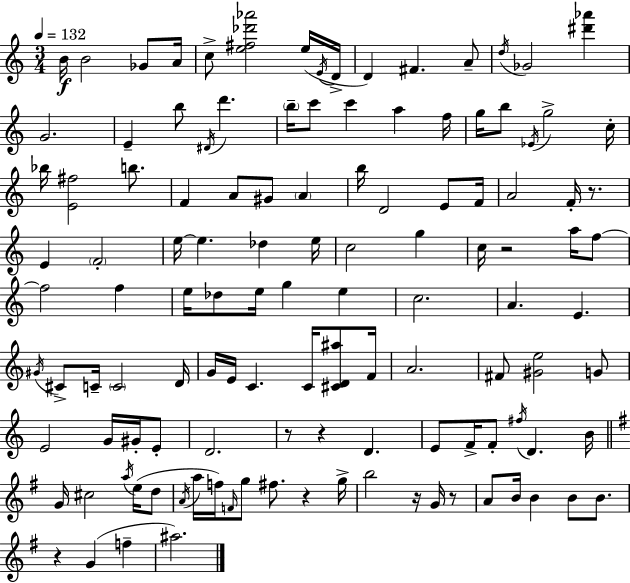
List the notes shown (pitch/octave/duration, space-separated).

B4/s B4/h Gb4/e A4/s C5/e [E5,F#5,Db6,Ab6]/h E5/s {E4/s} D4/s D4/q F#4/q. A4/e {D5/s} Gb4/h [D#6,Ab6]/q G4/h. E4/q B5/e {D#4/s} D6/q. B5/s C6/e C6/q A5/q F5/s G5/s B5/e {Eb4/s} G5/h C5/s Bb5/s [E4,F#5]/h B5/e. F4/q A4/e G#4/e A4/q B5/s D4/h E4/e F4/s A4/h F4/s R/e. E4/q F4/h E5/s E5/q. Db5/q E5/s C5/h G5/q C5/s R/h A5/s F5/e F5/h F5/q E5/s Db5/e E5/s G5/q E5/q C5/h. A4/q. E4/q. {G#4/s} C#4/e C4/s C4/h D4/s G4/s E4/s C4/q. C4/s [C#4,D4,A#5]/e F4/s A4/h. F#4/e [G#4,E5]/h G4/e E4/h G4/s G#4/s E4/e D4/h. R/e R/q D4/q. E4/e F4/s F4/e {F#5/s} D4/q. B4/s G4/s C#5/h {A5/s} E5/s D5/e {A4/s} A5/s F5/s {F4/s} G5/e F#5/e. R/q G5/s B5/h R/s G4/s R/e A4/e B4/s B4/q B4/e B4/e. R/q G4/q F5/q A#5/h.